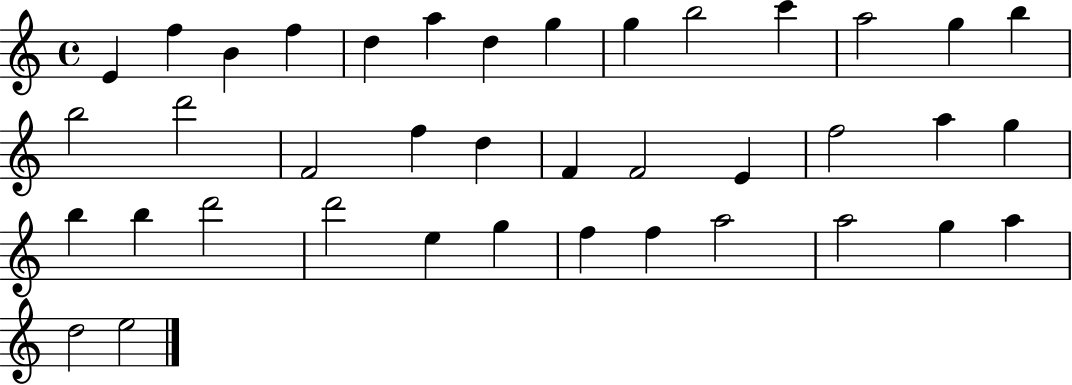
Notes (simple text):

E4/q F5/q B4/q F5/q D5/q A5/q D5/q G5/q G5/q B5/h C6/q A5/h G5/q B5/q B5/h D6/h F4/h F5/q D5/q F4/q F4/h E4/q F5/h A5/q G5/q B5/q B5/q D6/h D6/h E5/q G5/q F5/q F5/q A5/h A5/h G5/q A5/q D5/h E5/h